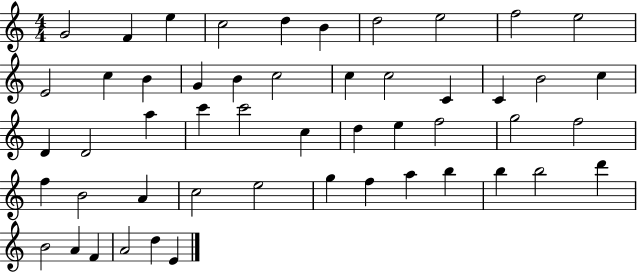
{
  \clef treble
  \numericTimeSignature
  \time 4/4
  \key c \major
  g'2 f'4 e''4 | c''2 d''4 b'4 | d''2 e''2 | f''2 e''2 | \break e'2 c''4 b'4 | g'4 b'4 c''2 | c''4 c''2 c'4 | c'4 b'2 c''4 | \break d'4 d'2 a''4 | c'''4 c'''2 c''4 | d''4 e''4 f''2 | g''2 f''2 | \break f''4 b'2 a'4 | c''2 e''2 | g''4 f''4 a''4 b''4 | b''4 b''2 d'''4 | \break b'2 a'4 f'4 | a'2 d''4 e'4 | \bar "|."
}